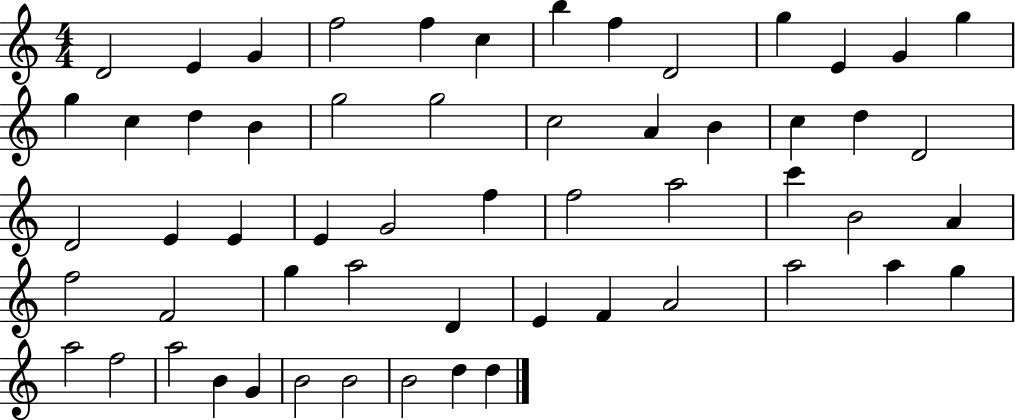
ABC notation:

X:1
T:
M:4/4
L:1/8
K:C
D4 E2 G2 | f4 f2 c2 | b2 f2 D4 | g2 E2 G2 g2 |
g2 c2 d2 B2 | g4 g4 | c4 A2 B2 | c2 d2 D4 |
D4 E2 E2 | E2 G4 f2 | f4 a4 | c'2 B4 A2 |
f4 F4 | g2 a4 D2 | E2 F2 A4 | a4 a2 g2 |
a4 f4 | a4 B2 G2 | B4 B4 | B4 d2 d2 |]